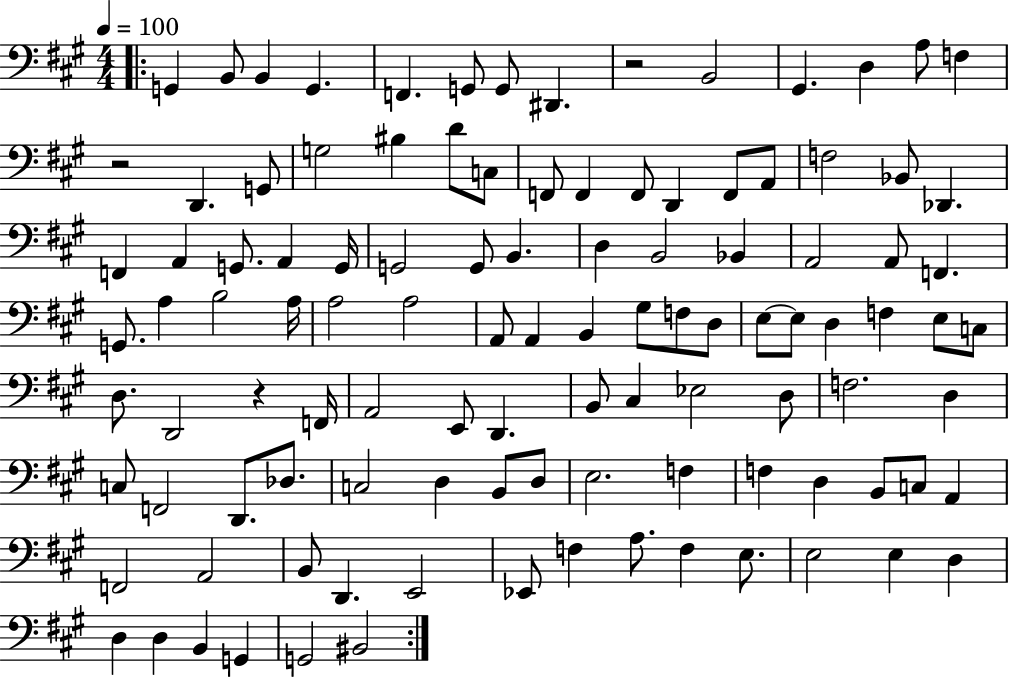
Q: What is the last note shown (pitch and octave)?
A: B#2